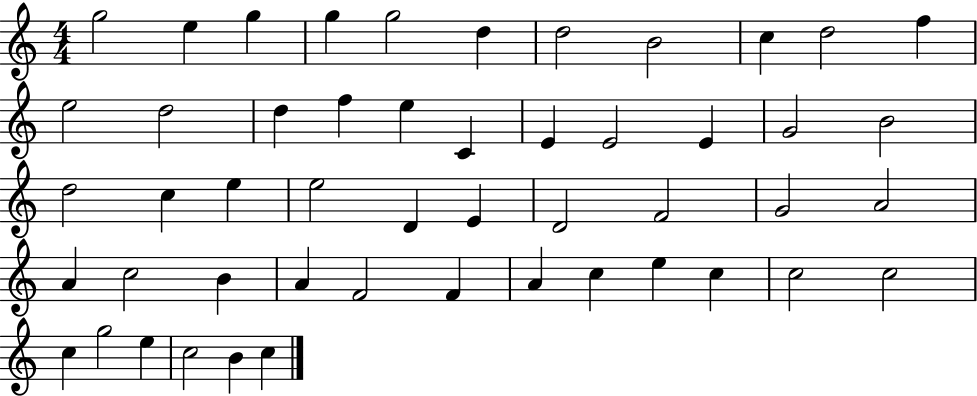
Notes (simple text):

G5/h E5/q G5/q G5/q G5/h D5/q D5/h B4/h C5/q D5/h F5/q E5/h D5/h D5/q F5/q E5/q C4/q E4/q E4/h E4/q G4/h B4/h D5/h C5/q E5/q E5/h D4/q E4/q D4/h F4/h G4/h A4/h A4/q C5/h B4/q A4/q F4/h F4/q A4/q C5/q E5/q C5/q C5/h C5/h C5/q G5/h E5/q C5/h B4/q C5/q